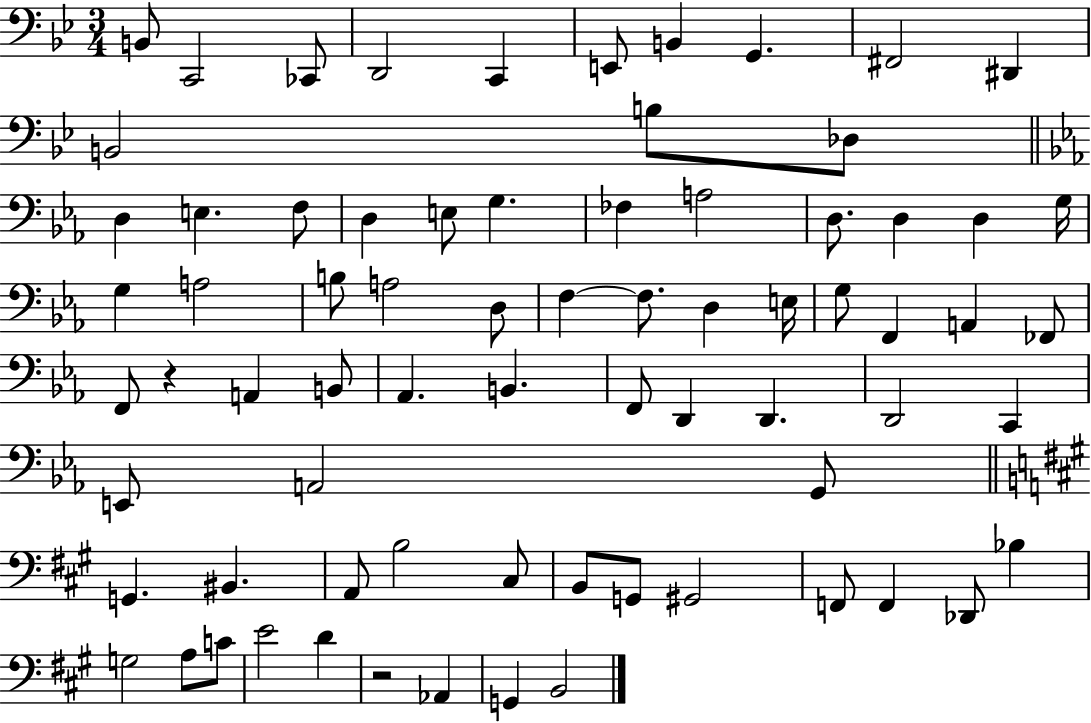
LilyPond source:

{
  \clef bass
  \numericTimeSignature
  \time 3/4
  \key bes \major
  b,8 c,2 ces,8 | d,2 c,4 | e,8 b,4 g,4. | fis,2 dis,4 | \break b,2 b8 des8 | \bar "||" \break \key ees \major d4 e4. f8 | d4 e8 g4. | fes4 a2 | d8. d4 d4 g16 | \break g4 a2 | b8 a2 d8 | f4~ f8. d4 e16 | g8 f,4 a,4 fes,8 | \break f,8 r4 a,4 b,8 | aes,4. b,4. | f,8 d,4 d,4. | d,2 c,4 | \break e,8 a,2 g,8 | \bar "||" \break \key a \major g,4. bis,4. | a,8 b2 cis8 | b,8 g,8 gis,2 | f,8 f,4 des,8 bes4 | \break g2 a8 c'8 | e'2 d'4 | r2 aes,4 | g,4 b,2 | \break \bar "|."
}